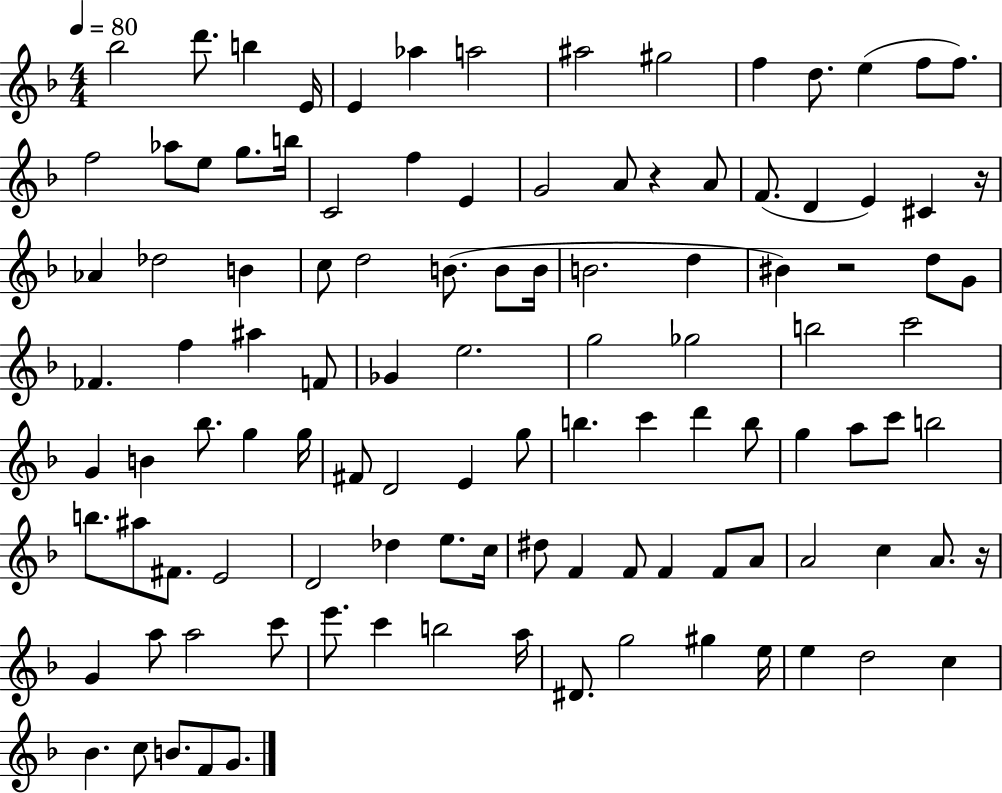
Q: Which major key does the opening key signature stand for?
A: F major